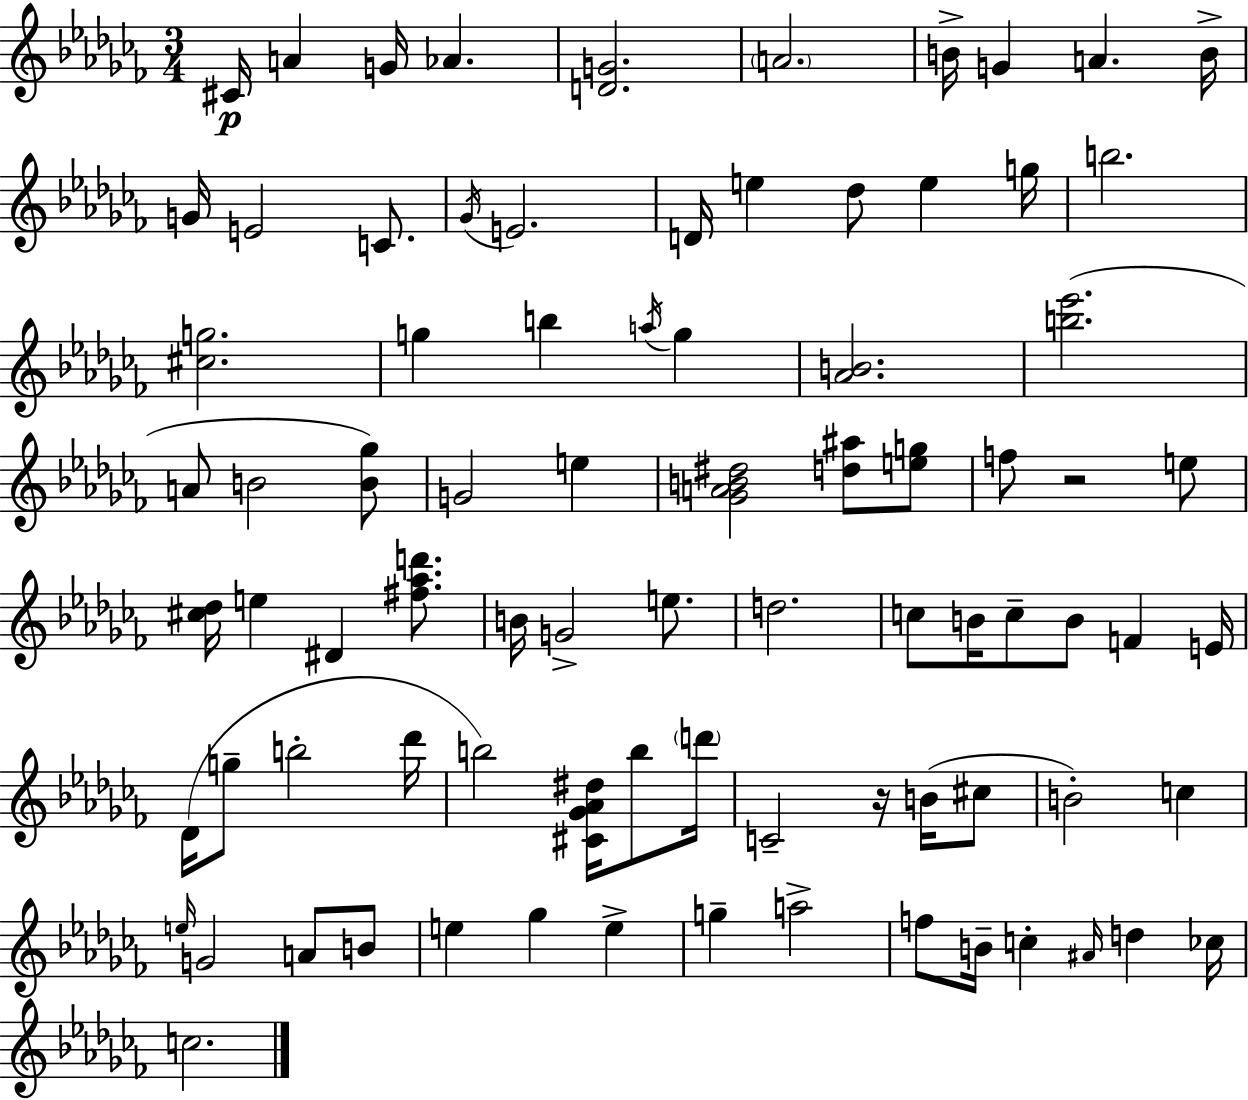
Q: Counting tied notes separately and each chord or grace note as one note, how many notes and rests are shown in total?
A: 83